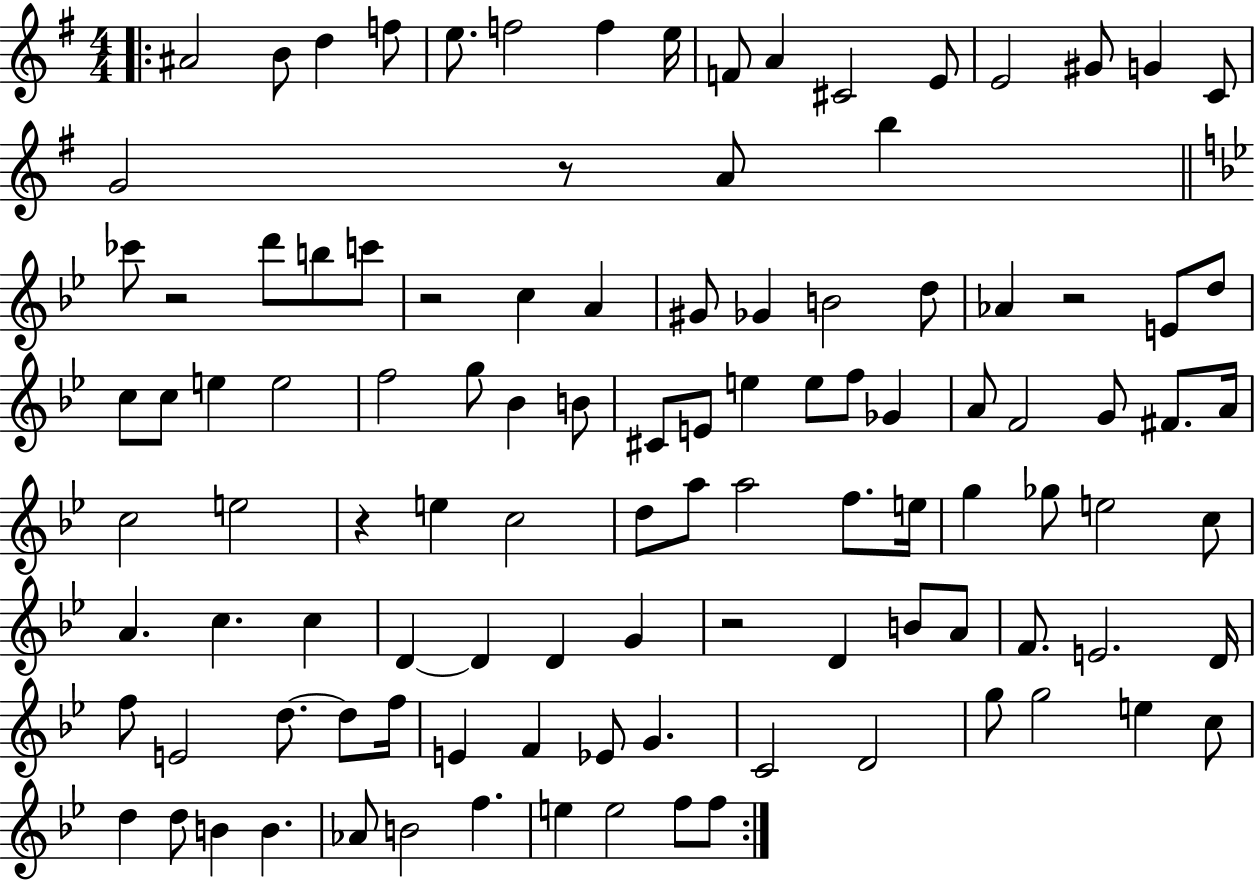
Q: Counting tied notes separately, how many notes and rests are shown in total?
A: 109